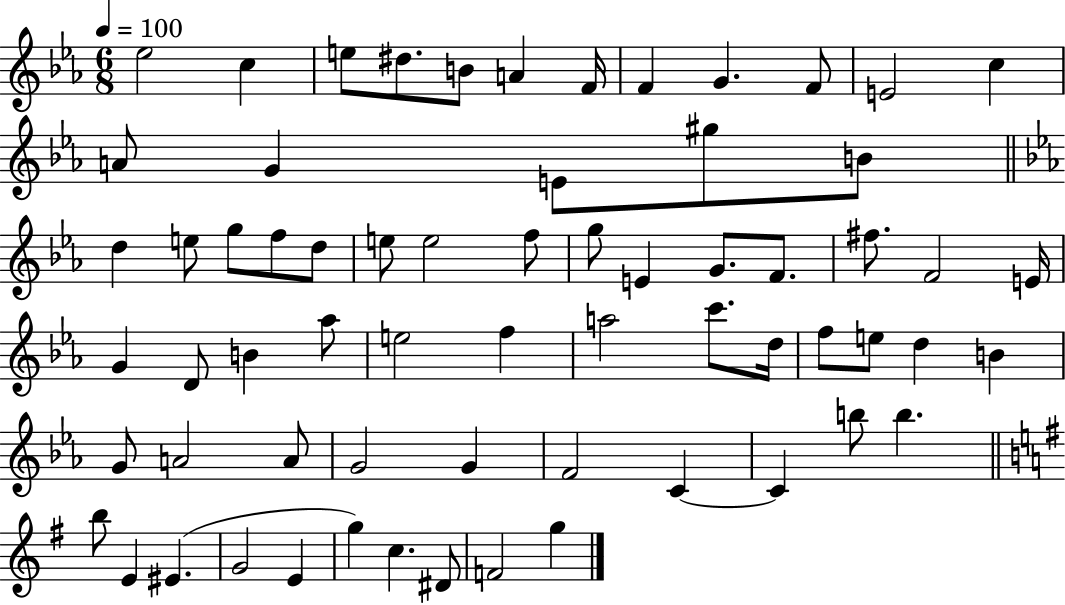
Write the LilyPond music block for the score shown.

{
  \clef treble
  \numericTimeSignature
  \time 6/8
  \key ees \major
  \tempo 4 = 100
  ees''2 c''4 | e''8 dis''8. b'8 a'4 f'16 | f'4 g'4. f'8 | e'2 c''4 | \break a'8 g'4 e'8 gis''8 b'8 | \bar "||" \break \key ees \major d''4 e''8 g''8 f''8 d''8 | e''8 e''2 f''8 | g''8 e'4 g'8. f'8. | fis''8. f'2 e'16 | \break g'4 d'8 b'4 aes''8 | e''2 f''4 | a''2 c'''8. d''16 | f''8 e''8 d''4 b'4 | \break g'8 a'2 a'8 | g'2 g'4 | f'2 c'4~ | c'4 b''8 b''4. | \break \bar "||" \break \key g \major b''8 e'4 eis'4.( | g'2 e'4 | g''4) c''4. dis'8 | f'2 g''4 | \break \bar "|."
}